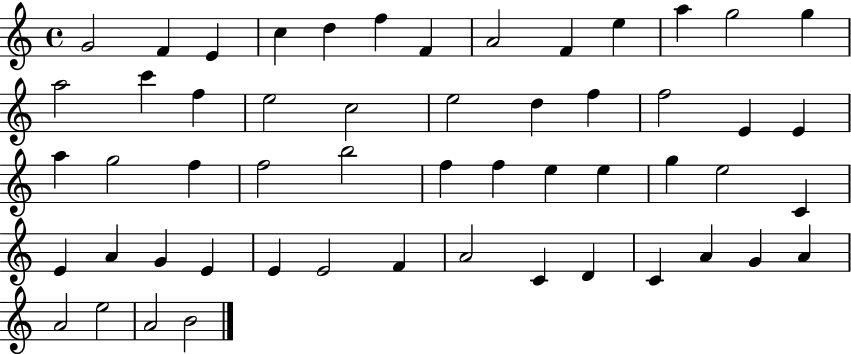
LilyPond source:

{
  \clef treble
  \time 4/4
  \defaultTimeSignature
  \key c \major
  g'2 f'4 e'4 | c''4 d''4 f''4 f'4 | a'2 f'4 e''4 | a''4 g''2 g''4 | \break a''2 c'''4 f''4 | e''2 c''2 | e''2 d''4 f''4 | f''2 e'4 e'4 | \break a''4 g''2 f''4 | f''2 b''2 | f''4 f''4 e''4 e''4 | g''4 e''2 c'4 | \break e'4 a'4 g'4 e'4 | e'4 e'2 f'4 | a'2 c'4 d'4 | c'4 a'4 g'4 a'4 | \break a'2 e''2 | a'2 b'2 | \bar "|."
}